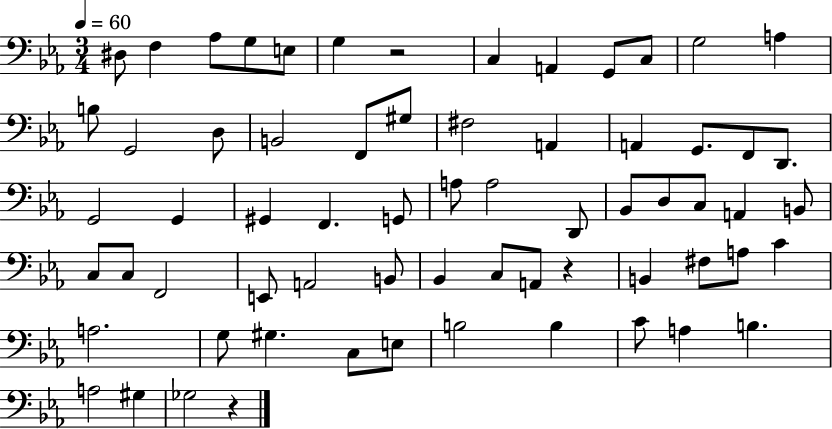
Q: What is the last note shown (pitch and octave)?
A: Gb3